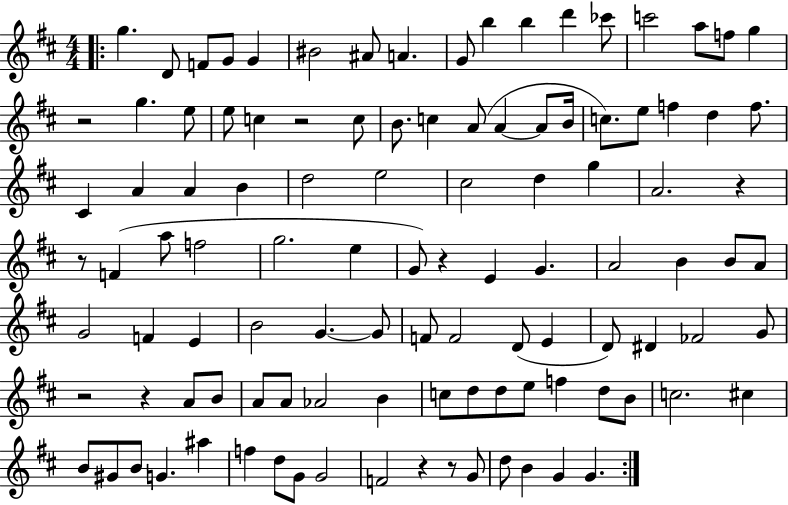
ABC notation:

X:1
T:
M:4/4
L:1/8
K:D
|: g3 D =F G G2 | ^B4 ^A =A3 | G b2 b2 d'2 _c' | =c'4 a =f g2 |
z4 g3 e | e =c2 z4 =c | B3/2 =c2 (A A2- A B/2 | =c3/2) e =f2 d2 =f3/2 |
C2 A2 A2 B2 | d4 e4 | c4 d2 g2 | A6 z2 |
z (=F2 a =f4 | g6 e2 | G) z2 E2 G3 | A4 B2 B A |
G4 =F2 E2 | B4 G3- G | =F =F4 (D E2 | D) ^D2 _F4 G |
z4 z2 A B | A A _A4 B2 | =c d d e =f2 d B | =c6 ^c2 |
B ^G B =G3 ^a2 | =f2 d G G4 | =F4 z2 z G | d B2 G2 G3 :|